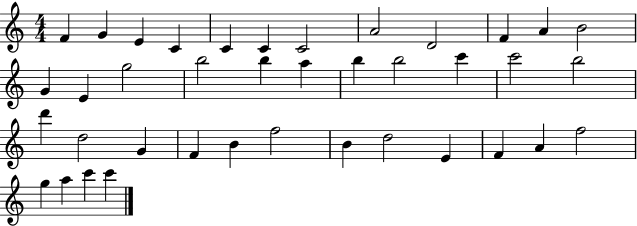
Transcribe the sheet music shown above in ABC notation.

X:1
T:
M:4/4
L:1/8
K:C
F2 G2 E2 C2 | C2 C2 C4 | A4 D4 | F2 A2 B4 |
G2 E2 g4 | b4 b2 a2 | b2 b4 c'2 | c'4 b4 |
d'2 d4 G2 | F2 B2 f4 | B2 d4 E2 | F2 A2 f4 |
g2 a2 c'2 c'2 |]